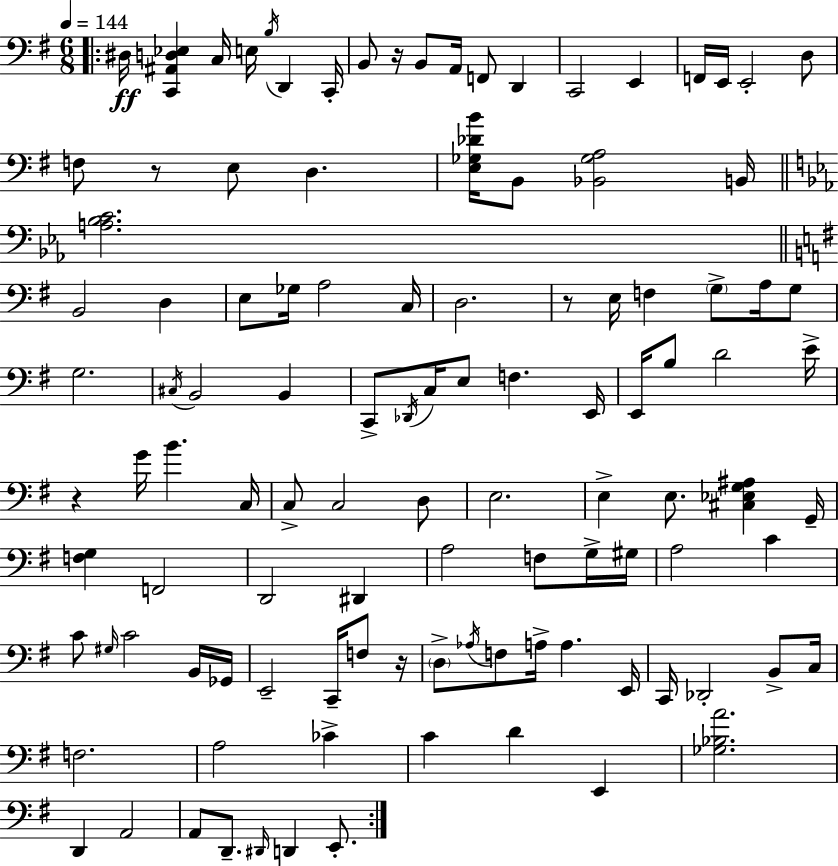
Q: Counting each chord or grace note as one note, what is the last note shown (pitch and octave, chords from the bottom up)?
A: E2